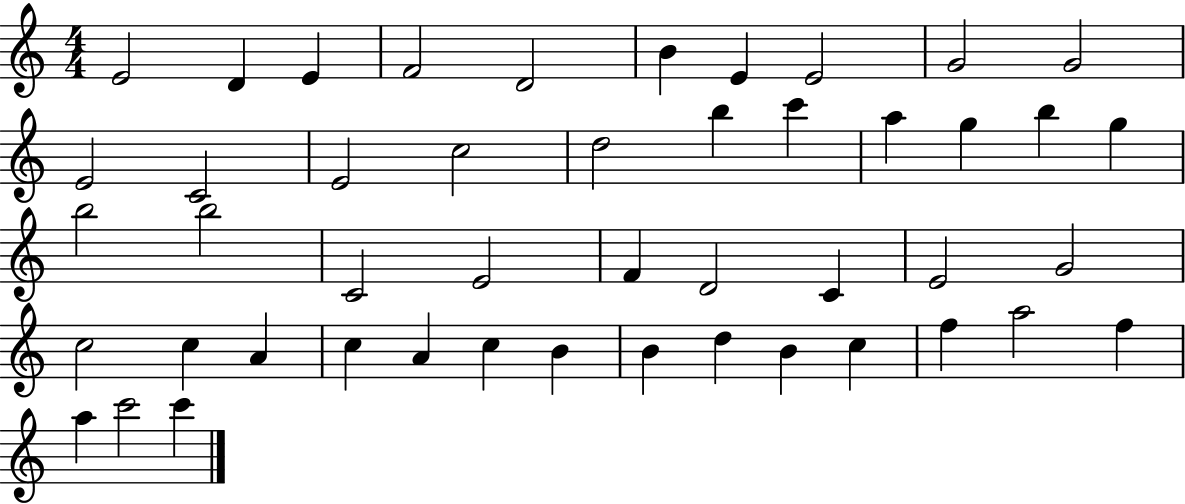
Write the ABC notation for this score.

X:1
T:
M:4/4
L:1/8
K:C
E4 D2 E2 | F4 D4 | B2 E2 E4 | G4 G4 |
E4 C4 | E4 c4 | d4 b2 c'2 | a2 g2 b2 g2 |
b4 b4 | C4 E4 | F2 D4 C2 | E4 G4 |
c4 c2 A2 | c2 A2 c2 B2 | B2 d2 B2 c2 | f2 a4 f2 |
a2 c'4 c'2 |]